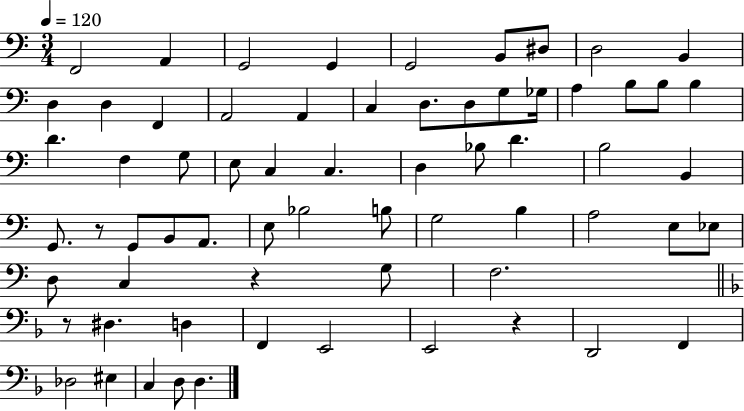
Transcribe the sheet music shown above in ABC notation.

X:1
T:
M:3/4
L:1/8
Q:1/4=120
K:C clef=bass
F,,4 A,,2 | G,,4 G,,2 | G,,4 B,, ^D, | D,4 B,,2 |
D,2 D,2 F,,2 | A,,4 A,,2 | C,2 D,3/2 D, G, _G,/2 | A,2 B, B, B,2 |
D3 F,2 G, | E, C,2 C,3 | D,2 _B, D3 | B,4 B,,2 |
G,,3/2 z G,, B,, A,,3/2 | E, _B,4 =B, | G,4 B,2 | A,4 E, _E, |
D, C,2 z2 G, | F,6 ||
K:F clef=bass
z ^D,3 =D,2 | F,,2 E,,4 | E,,4 z2 | D,,4 F,,2 |
_D,4 ^E,2 | C,2 D, D,3 |]